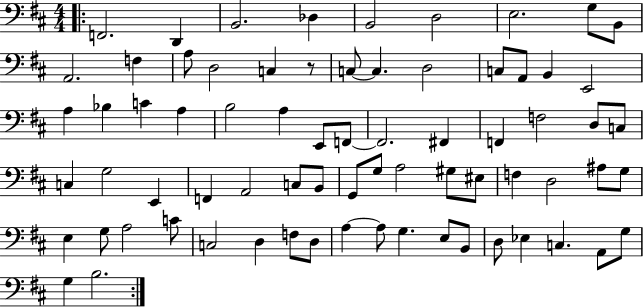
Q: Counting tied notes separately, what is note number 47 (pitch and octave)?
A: E#3